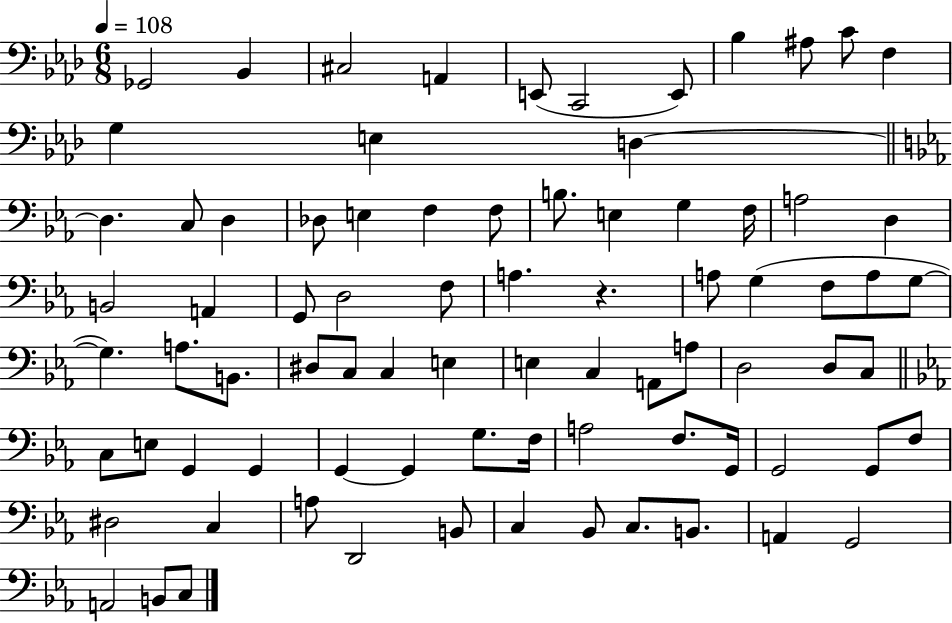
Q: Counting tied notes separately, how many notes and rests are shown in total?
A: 81